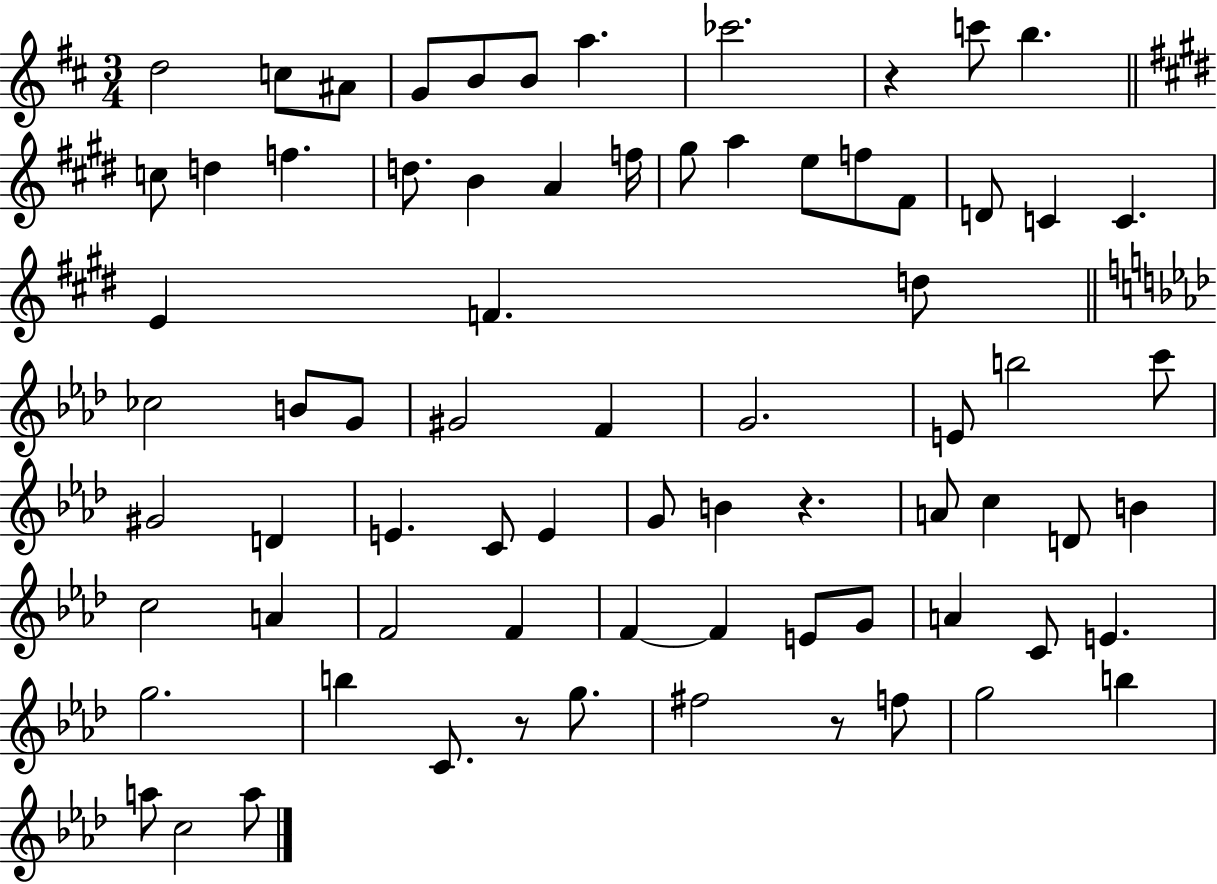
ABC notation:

X:1
T:
M:3/4
L:1/8
K:D
d4 =c ^A | G B B a3 | _c'6 | z2 =c' b3 ||
K:E
=c =d2 =f3 | =d3/2 B2 A2 =f/2 | g a2 e =f ^F | =D =C2 =C3 |
E2 =F3 =d ||
K:Ab
_c4 =B G | ^G4 F2 | G6 | =E =b4 c' |
^G4 =D2 | =E3 C =E2 | G =B2 z3 | =A c2 =D =B2 |
c4 =A2 | F4 F2 | F2- F2 =E G | =A2 C =E3 |
g6 | =b2 C3/2 z g3/2 | ^f4 z =f | g4 =b2 |
=a c4 =a |]